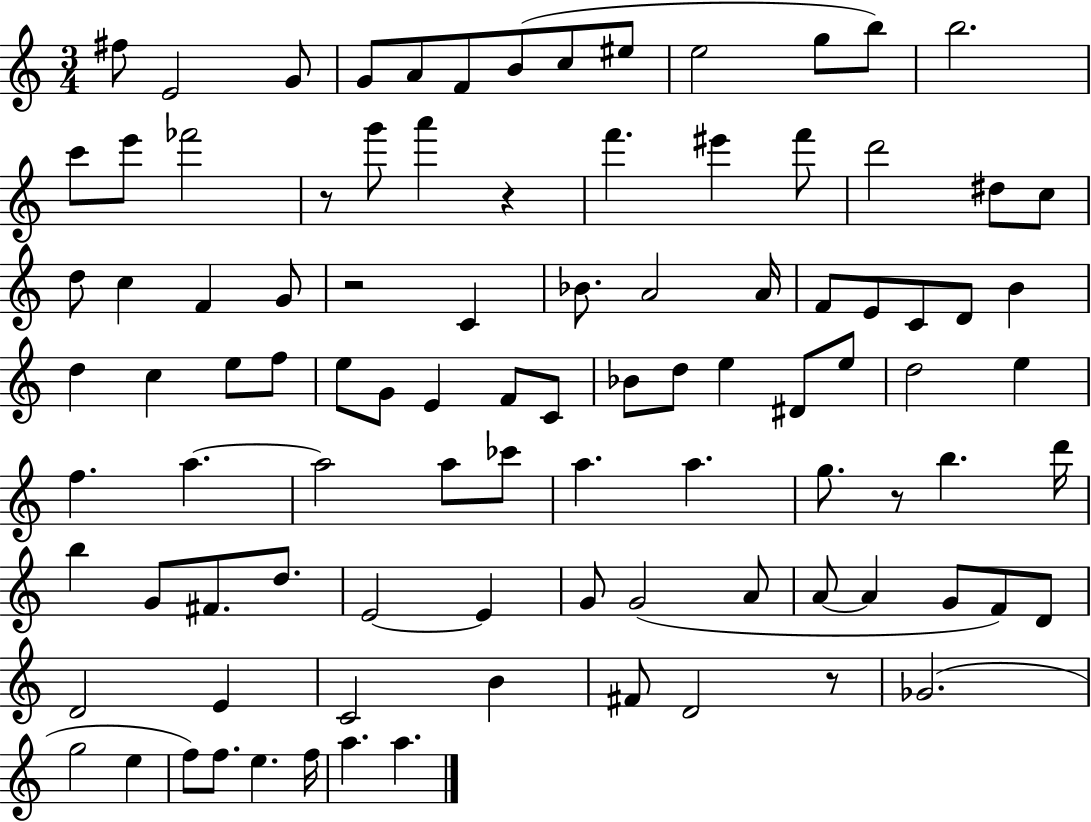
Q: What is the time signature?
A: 3/4